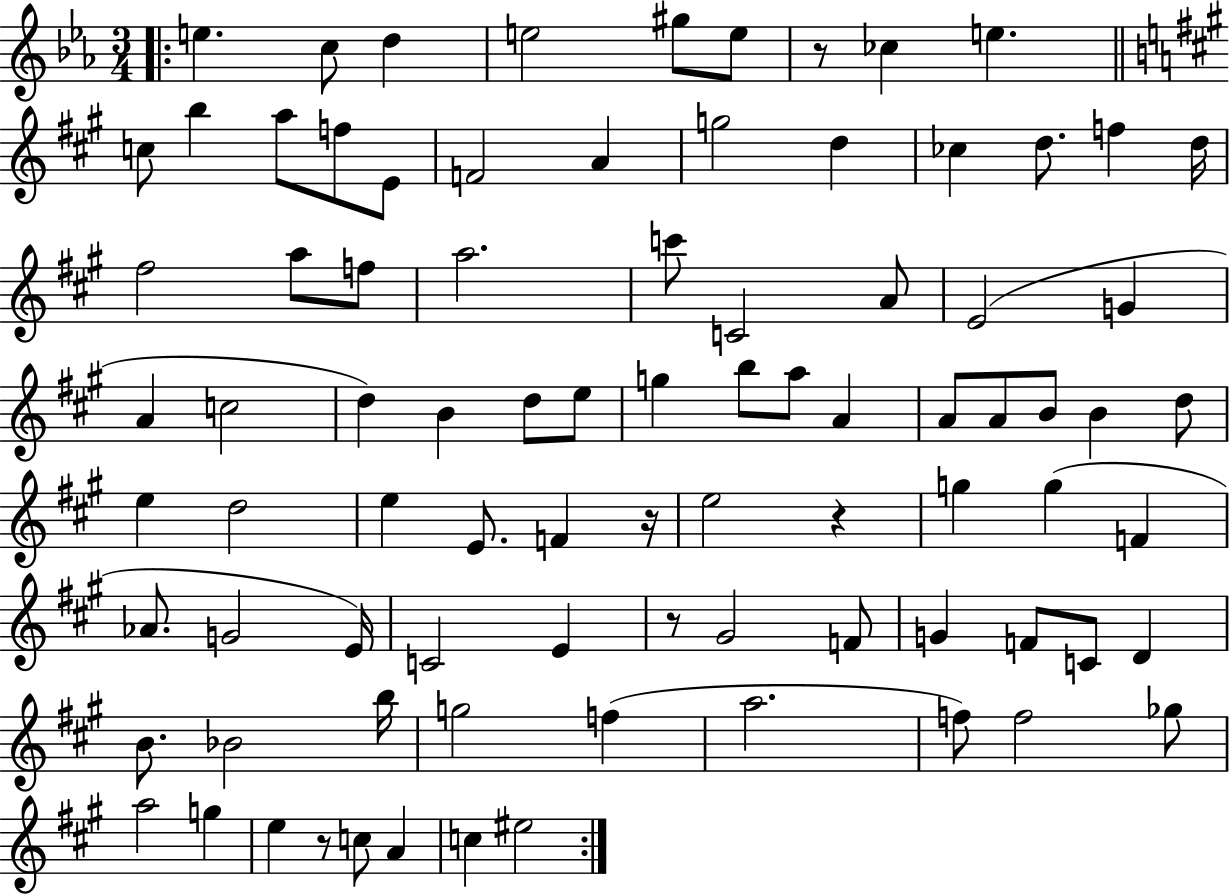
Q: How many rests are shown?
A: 5